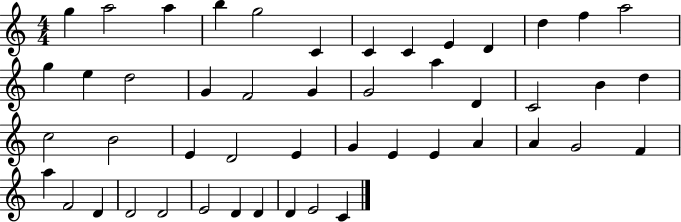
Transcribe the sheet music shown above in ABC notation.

X:1
T:
M:4/4
L:1/8
K:C
g2 a4 a2 | b2 g4 C2 | C2 C2 E2 D2 | d2 f2 a4 |
g2 e2 d4 | G2 F4 G2 | G4 a2 D2 | C4 B2 d2 |
c4 B4 | E2 D4 E2 | G2 E2 E2 A2 | A2 G4 F2 |
a2 F4 D2 | D4 D4 | E4 D2 D2 | D2 E4 C2 |]